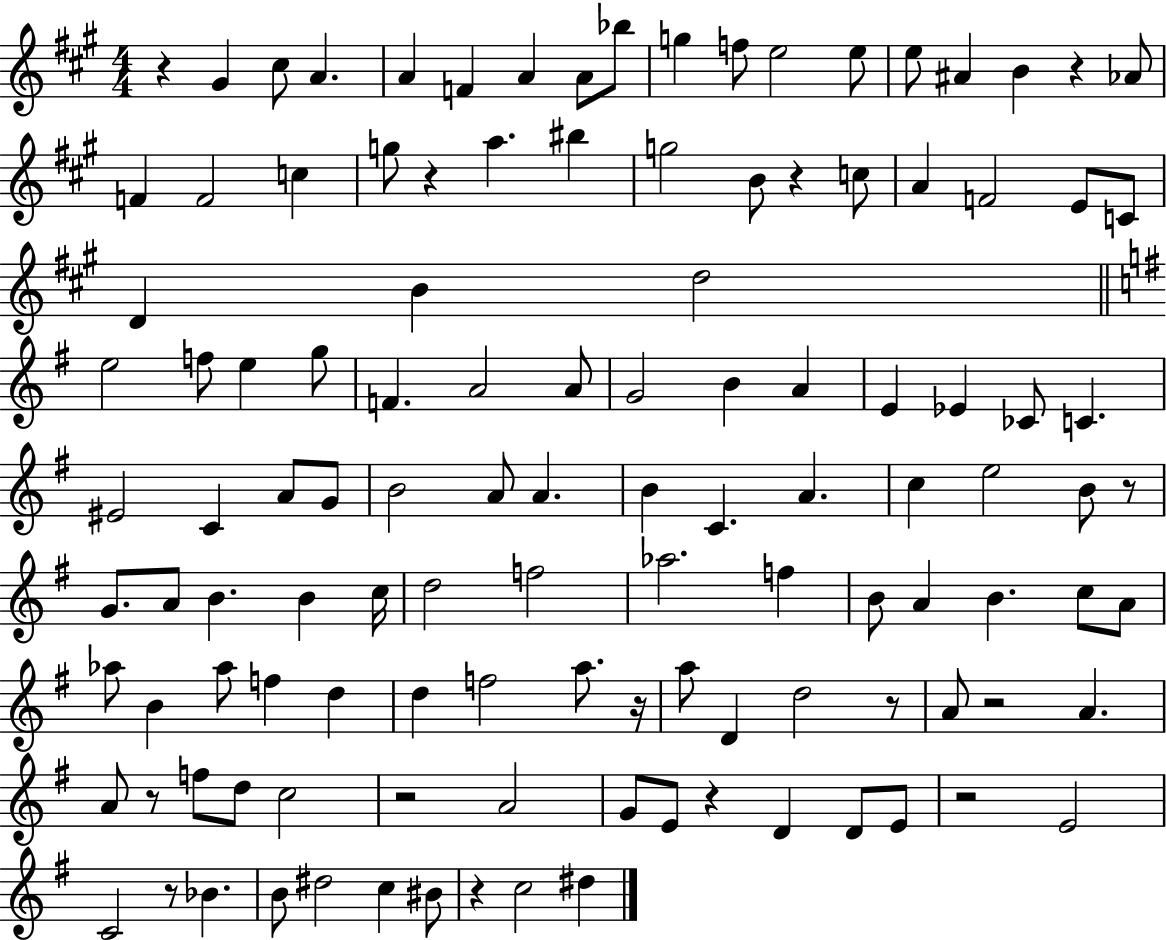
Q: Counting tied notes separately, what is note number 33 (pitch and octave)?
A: E5